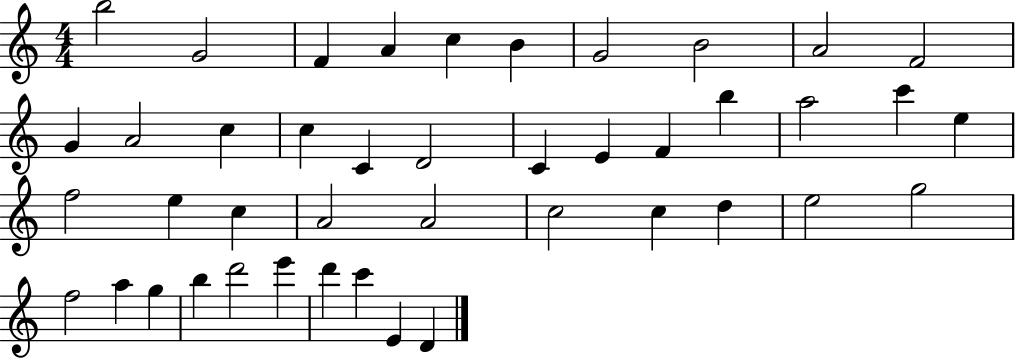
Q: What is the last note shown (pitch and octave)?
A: D4